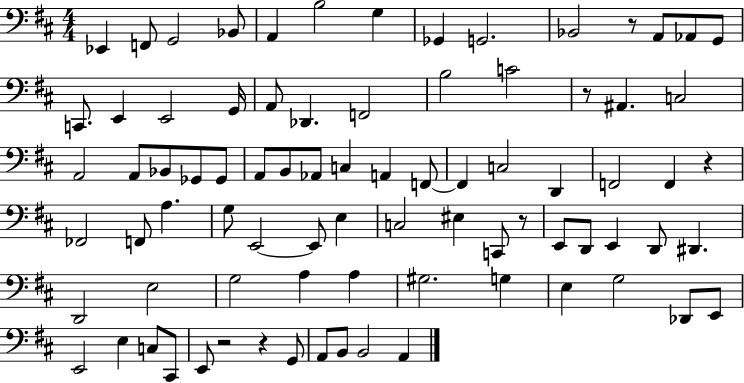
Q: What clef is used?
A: bass